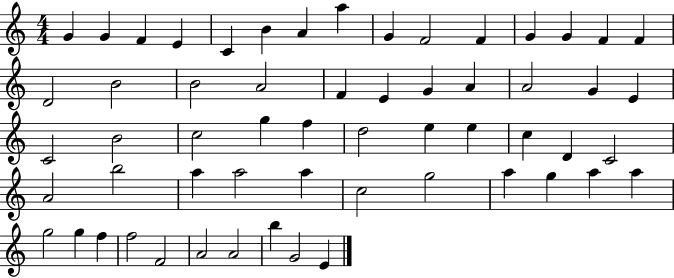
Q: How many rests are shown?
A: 0